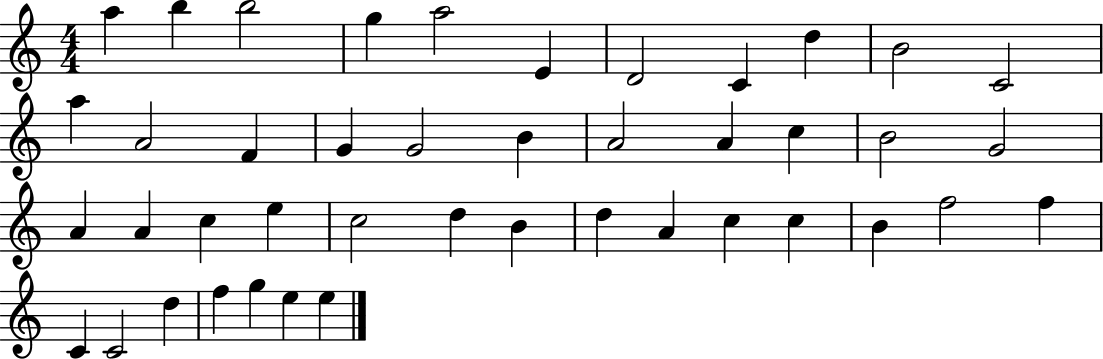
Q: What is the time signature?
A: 4/4